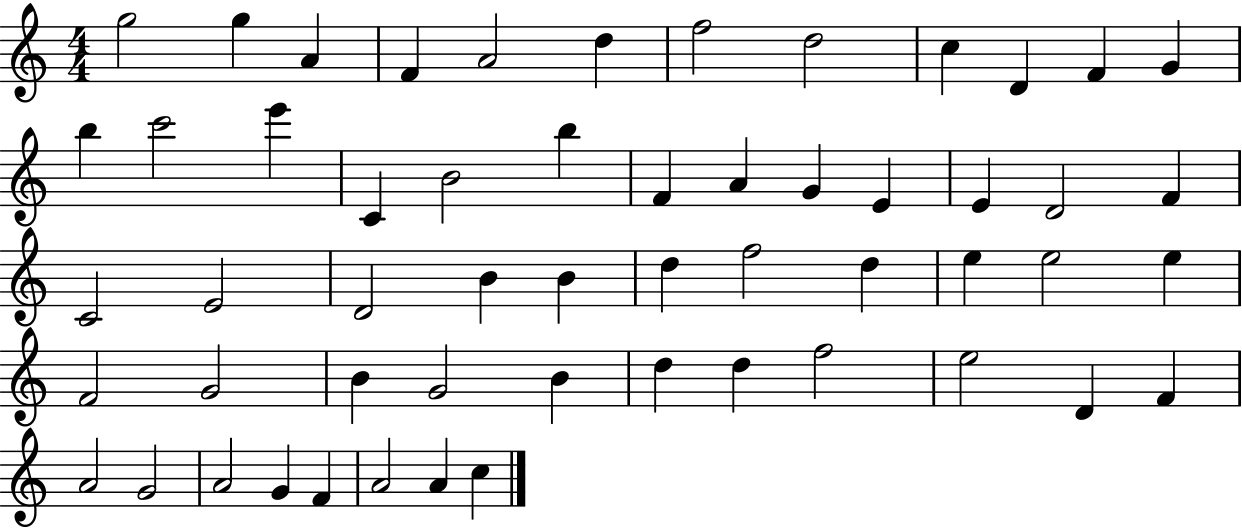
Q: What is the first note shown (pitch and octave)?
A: G5